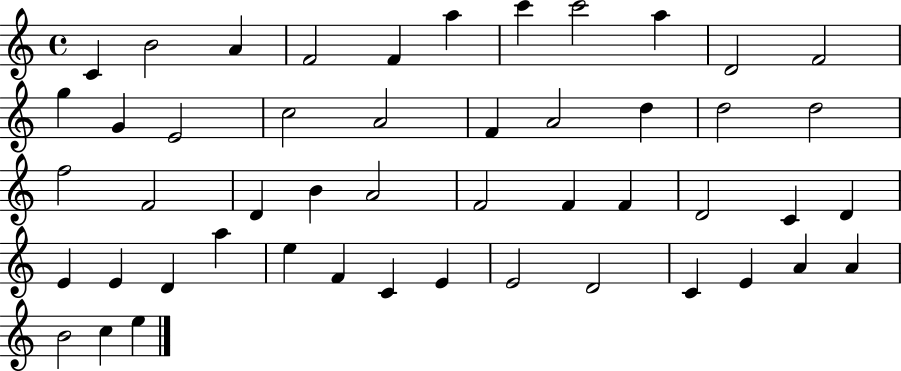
X:1
T:
M:C
L:1/8
K:C
C2 B4 A2 | F4 F2 a2 | c'2 c'4 a2 | D4 F4 |
g2 G2 E4 | c4 A4 | F2 A4 d2 | d4 d4 |
f4 F4 | D2 B2 A4 | F4 F2 F2 | D4 C2 D2 |
E2 E2 D2 a2 | e2 F2 C2 E2 | E4 D4 | C2 E2 A2 A2 |
B4 c2 e2 |]